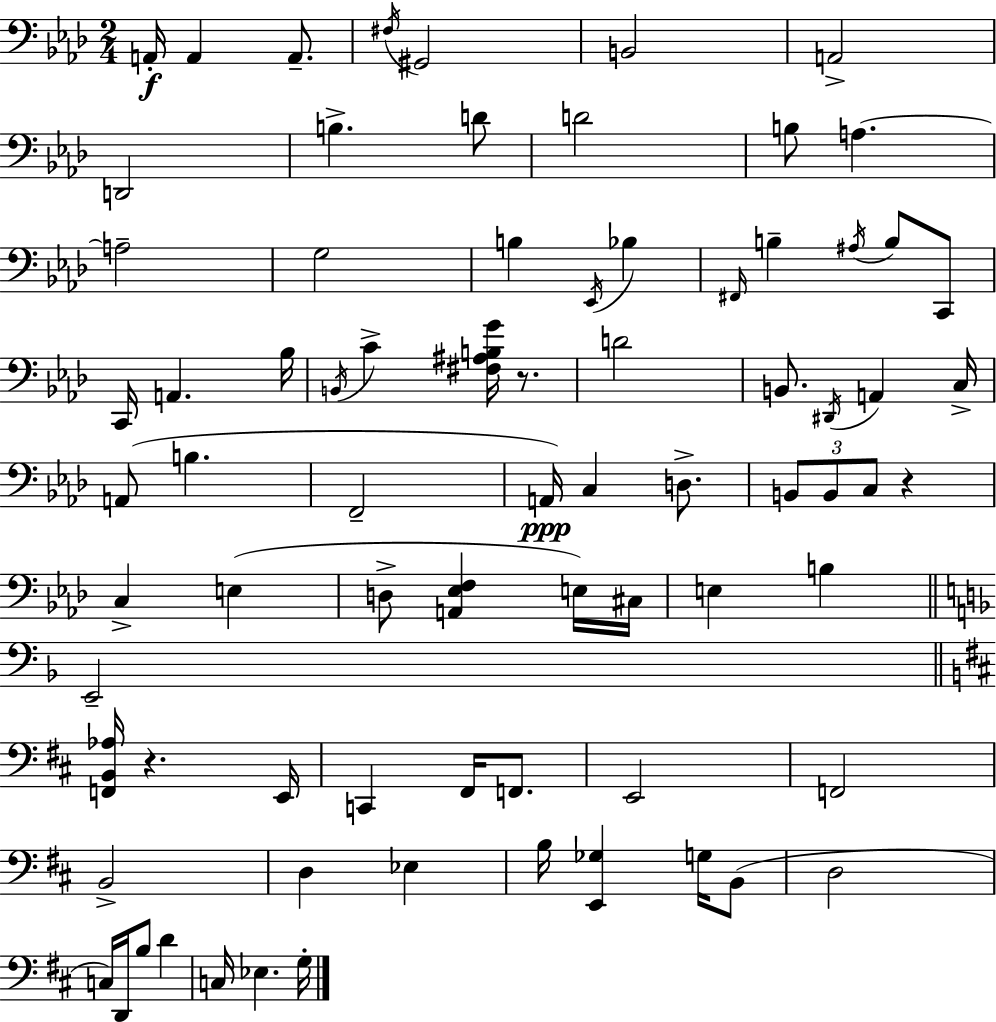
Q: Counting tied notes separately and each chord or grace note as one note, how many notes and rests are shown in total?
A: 77